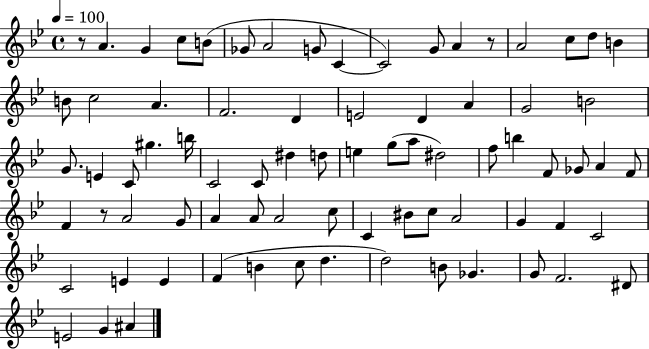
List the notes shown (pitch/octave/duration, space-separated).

R/e A4/q. G4/q C5/e B4/e Gb4/e A4/h G4/e C4/q C4/h G4/e A4/q R/e A4/h C5/e D5/e B4/q B4/e C5/h A4/q. F4/h. D4/q E4/h D4/q A4/q G4/h B4/h G4/e. E4/q C4/e G#5/q. B5/s C4/h C4/e D#5/q D5/e E5/q G5/e A5/e D#5/h F5/e B5/q F4/e Gb4/e A4/q F4/e F4/q R/e A4/h G4/e A4/q A4/e A4/h C5/e C4/q B#4/e C5/e A4/h G4/q F4/q C4/h C4/h E4/q E4/q F4/q B4/q C5/e D5/q. D5/h B4/e Gb4/q. G4/e F4/h. D#4/e E4/h G4/q A#4/q